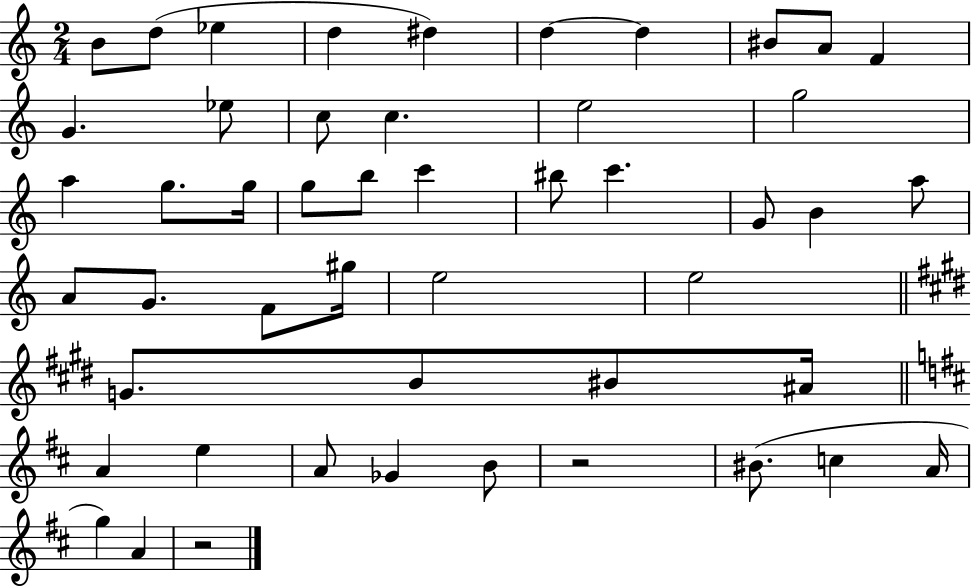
X:1
T:
M:2/4
L:1/8
K:C
B (d _e2 | d2 ^d2) | d2- d2 | ^B A F2 |
G3 _e | c c3 | e4 | g4 |
a2 g3/2 g/2 | g b c'2 | ^b c'3 | G B2 a |
A G3/2 F ^g/2 | e4 | e4 ||
K:E
=G3/2 B ^B ^A/2 ||
K:D
A2 e2 | A _G2 B | z4 | (^B3/2 =c2 A/2 |
g2) A2 | z4 |]